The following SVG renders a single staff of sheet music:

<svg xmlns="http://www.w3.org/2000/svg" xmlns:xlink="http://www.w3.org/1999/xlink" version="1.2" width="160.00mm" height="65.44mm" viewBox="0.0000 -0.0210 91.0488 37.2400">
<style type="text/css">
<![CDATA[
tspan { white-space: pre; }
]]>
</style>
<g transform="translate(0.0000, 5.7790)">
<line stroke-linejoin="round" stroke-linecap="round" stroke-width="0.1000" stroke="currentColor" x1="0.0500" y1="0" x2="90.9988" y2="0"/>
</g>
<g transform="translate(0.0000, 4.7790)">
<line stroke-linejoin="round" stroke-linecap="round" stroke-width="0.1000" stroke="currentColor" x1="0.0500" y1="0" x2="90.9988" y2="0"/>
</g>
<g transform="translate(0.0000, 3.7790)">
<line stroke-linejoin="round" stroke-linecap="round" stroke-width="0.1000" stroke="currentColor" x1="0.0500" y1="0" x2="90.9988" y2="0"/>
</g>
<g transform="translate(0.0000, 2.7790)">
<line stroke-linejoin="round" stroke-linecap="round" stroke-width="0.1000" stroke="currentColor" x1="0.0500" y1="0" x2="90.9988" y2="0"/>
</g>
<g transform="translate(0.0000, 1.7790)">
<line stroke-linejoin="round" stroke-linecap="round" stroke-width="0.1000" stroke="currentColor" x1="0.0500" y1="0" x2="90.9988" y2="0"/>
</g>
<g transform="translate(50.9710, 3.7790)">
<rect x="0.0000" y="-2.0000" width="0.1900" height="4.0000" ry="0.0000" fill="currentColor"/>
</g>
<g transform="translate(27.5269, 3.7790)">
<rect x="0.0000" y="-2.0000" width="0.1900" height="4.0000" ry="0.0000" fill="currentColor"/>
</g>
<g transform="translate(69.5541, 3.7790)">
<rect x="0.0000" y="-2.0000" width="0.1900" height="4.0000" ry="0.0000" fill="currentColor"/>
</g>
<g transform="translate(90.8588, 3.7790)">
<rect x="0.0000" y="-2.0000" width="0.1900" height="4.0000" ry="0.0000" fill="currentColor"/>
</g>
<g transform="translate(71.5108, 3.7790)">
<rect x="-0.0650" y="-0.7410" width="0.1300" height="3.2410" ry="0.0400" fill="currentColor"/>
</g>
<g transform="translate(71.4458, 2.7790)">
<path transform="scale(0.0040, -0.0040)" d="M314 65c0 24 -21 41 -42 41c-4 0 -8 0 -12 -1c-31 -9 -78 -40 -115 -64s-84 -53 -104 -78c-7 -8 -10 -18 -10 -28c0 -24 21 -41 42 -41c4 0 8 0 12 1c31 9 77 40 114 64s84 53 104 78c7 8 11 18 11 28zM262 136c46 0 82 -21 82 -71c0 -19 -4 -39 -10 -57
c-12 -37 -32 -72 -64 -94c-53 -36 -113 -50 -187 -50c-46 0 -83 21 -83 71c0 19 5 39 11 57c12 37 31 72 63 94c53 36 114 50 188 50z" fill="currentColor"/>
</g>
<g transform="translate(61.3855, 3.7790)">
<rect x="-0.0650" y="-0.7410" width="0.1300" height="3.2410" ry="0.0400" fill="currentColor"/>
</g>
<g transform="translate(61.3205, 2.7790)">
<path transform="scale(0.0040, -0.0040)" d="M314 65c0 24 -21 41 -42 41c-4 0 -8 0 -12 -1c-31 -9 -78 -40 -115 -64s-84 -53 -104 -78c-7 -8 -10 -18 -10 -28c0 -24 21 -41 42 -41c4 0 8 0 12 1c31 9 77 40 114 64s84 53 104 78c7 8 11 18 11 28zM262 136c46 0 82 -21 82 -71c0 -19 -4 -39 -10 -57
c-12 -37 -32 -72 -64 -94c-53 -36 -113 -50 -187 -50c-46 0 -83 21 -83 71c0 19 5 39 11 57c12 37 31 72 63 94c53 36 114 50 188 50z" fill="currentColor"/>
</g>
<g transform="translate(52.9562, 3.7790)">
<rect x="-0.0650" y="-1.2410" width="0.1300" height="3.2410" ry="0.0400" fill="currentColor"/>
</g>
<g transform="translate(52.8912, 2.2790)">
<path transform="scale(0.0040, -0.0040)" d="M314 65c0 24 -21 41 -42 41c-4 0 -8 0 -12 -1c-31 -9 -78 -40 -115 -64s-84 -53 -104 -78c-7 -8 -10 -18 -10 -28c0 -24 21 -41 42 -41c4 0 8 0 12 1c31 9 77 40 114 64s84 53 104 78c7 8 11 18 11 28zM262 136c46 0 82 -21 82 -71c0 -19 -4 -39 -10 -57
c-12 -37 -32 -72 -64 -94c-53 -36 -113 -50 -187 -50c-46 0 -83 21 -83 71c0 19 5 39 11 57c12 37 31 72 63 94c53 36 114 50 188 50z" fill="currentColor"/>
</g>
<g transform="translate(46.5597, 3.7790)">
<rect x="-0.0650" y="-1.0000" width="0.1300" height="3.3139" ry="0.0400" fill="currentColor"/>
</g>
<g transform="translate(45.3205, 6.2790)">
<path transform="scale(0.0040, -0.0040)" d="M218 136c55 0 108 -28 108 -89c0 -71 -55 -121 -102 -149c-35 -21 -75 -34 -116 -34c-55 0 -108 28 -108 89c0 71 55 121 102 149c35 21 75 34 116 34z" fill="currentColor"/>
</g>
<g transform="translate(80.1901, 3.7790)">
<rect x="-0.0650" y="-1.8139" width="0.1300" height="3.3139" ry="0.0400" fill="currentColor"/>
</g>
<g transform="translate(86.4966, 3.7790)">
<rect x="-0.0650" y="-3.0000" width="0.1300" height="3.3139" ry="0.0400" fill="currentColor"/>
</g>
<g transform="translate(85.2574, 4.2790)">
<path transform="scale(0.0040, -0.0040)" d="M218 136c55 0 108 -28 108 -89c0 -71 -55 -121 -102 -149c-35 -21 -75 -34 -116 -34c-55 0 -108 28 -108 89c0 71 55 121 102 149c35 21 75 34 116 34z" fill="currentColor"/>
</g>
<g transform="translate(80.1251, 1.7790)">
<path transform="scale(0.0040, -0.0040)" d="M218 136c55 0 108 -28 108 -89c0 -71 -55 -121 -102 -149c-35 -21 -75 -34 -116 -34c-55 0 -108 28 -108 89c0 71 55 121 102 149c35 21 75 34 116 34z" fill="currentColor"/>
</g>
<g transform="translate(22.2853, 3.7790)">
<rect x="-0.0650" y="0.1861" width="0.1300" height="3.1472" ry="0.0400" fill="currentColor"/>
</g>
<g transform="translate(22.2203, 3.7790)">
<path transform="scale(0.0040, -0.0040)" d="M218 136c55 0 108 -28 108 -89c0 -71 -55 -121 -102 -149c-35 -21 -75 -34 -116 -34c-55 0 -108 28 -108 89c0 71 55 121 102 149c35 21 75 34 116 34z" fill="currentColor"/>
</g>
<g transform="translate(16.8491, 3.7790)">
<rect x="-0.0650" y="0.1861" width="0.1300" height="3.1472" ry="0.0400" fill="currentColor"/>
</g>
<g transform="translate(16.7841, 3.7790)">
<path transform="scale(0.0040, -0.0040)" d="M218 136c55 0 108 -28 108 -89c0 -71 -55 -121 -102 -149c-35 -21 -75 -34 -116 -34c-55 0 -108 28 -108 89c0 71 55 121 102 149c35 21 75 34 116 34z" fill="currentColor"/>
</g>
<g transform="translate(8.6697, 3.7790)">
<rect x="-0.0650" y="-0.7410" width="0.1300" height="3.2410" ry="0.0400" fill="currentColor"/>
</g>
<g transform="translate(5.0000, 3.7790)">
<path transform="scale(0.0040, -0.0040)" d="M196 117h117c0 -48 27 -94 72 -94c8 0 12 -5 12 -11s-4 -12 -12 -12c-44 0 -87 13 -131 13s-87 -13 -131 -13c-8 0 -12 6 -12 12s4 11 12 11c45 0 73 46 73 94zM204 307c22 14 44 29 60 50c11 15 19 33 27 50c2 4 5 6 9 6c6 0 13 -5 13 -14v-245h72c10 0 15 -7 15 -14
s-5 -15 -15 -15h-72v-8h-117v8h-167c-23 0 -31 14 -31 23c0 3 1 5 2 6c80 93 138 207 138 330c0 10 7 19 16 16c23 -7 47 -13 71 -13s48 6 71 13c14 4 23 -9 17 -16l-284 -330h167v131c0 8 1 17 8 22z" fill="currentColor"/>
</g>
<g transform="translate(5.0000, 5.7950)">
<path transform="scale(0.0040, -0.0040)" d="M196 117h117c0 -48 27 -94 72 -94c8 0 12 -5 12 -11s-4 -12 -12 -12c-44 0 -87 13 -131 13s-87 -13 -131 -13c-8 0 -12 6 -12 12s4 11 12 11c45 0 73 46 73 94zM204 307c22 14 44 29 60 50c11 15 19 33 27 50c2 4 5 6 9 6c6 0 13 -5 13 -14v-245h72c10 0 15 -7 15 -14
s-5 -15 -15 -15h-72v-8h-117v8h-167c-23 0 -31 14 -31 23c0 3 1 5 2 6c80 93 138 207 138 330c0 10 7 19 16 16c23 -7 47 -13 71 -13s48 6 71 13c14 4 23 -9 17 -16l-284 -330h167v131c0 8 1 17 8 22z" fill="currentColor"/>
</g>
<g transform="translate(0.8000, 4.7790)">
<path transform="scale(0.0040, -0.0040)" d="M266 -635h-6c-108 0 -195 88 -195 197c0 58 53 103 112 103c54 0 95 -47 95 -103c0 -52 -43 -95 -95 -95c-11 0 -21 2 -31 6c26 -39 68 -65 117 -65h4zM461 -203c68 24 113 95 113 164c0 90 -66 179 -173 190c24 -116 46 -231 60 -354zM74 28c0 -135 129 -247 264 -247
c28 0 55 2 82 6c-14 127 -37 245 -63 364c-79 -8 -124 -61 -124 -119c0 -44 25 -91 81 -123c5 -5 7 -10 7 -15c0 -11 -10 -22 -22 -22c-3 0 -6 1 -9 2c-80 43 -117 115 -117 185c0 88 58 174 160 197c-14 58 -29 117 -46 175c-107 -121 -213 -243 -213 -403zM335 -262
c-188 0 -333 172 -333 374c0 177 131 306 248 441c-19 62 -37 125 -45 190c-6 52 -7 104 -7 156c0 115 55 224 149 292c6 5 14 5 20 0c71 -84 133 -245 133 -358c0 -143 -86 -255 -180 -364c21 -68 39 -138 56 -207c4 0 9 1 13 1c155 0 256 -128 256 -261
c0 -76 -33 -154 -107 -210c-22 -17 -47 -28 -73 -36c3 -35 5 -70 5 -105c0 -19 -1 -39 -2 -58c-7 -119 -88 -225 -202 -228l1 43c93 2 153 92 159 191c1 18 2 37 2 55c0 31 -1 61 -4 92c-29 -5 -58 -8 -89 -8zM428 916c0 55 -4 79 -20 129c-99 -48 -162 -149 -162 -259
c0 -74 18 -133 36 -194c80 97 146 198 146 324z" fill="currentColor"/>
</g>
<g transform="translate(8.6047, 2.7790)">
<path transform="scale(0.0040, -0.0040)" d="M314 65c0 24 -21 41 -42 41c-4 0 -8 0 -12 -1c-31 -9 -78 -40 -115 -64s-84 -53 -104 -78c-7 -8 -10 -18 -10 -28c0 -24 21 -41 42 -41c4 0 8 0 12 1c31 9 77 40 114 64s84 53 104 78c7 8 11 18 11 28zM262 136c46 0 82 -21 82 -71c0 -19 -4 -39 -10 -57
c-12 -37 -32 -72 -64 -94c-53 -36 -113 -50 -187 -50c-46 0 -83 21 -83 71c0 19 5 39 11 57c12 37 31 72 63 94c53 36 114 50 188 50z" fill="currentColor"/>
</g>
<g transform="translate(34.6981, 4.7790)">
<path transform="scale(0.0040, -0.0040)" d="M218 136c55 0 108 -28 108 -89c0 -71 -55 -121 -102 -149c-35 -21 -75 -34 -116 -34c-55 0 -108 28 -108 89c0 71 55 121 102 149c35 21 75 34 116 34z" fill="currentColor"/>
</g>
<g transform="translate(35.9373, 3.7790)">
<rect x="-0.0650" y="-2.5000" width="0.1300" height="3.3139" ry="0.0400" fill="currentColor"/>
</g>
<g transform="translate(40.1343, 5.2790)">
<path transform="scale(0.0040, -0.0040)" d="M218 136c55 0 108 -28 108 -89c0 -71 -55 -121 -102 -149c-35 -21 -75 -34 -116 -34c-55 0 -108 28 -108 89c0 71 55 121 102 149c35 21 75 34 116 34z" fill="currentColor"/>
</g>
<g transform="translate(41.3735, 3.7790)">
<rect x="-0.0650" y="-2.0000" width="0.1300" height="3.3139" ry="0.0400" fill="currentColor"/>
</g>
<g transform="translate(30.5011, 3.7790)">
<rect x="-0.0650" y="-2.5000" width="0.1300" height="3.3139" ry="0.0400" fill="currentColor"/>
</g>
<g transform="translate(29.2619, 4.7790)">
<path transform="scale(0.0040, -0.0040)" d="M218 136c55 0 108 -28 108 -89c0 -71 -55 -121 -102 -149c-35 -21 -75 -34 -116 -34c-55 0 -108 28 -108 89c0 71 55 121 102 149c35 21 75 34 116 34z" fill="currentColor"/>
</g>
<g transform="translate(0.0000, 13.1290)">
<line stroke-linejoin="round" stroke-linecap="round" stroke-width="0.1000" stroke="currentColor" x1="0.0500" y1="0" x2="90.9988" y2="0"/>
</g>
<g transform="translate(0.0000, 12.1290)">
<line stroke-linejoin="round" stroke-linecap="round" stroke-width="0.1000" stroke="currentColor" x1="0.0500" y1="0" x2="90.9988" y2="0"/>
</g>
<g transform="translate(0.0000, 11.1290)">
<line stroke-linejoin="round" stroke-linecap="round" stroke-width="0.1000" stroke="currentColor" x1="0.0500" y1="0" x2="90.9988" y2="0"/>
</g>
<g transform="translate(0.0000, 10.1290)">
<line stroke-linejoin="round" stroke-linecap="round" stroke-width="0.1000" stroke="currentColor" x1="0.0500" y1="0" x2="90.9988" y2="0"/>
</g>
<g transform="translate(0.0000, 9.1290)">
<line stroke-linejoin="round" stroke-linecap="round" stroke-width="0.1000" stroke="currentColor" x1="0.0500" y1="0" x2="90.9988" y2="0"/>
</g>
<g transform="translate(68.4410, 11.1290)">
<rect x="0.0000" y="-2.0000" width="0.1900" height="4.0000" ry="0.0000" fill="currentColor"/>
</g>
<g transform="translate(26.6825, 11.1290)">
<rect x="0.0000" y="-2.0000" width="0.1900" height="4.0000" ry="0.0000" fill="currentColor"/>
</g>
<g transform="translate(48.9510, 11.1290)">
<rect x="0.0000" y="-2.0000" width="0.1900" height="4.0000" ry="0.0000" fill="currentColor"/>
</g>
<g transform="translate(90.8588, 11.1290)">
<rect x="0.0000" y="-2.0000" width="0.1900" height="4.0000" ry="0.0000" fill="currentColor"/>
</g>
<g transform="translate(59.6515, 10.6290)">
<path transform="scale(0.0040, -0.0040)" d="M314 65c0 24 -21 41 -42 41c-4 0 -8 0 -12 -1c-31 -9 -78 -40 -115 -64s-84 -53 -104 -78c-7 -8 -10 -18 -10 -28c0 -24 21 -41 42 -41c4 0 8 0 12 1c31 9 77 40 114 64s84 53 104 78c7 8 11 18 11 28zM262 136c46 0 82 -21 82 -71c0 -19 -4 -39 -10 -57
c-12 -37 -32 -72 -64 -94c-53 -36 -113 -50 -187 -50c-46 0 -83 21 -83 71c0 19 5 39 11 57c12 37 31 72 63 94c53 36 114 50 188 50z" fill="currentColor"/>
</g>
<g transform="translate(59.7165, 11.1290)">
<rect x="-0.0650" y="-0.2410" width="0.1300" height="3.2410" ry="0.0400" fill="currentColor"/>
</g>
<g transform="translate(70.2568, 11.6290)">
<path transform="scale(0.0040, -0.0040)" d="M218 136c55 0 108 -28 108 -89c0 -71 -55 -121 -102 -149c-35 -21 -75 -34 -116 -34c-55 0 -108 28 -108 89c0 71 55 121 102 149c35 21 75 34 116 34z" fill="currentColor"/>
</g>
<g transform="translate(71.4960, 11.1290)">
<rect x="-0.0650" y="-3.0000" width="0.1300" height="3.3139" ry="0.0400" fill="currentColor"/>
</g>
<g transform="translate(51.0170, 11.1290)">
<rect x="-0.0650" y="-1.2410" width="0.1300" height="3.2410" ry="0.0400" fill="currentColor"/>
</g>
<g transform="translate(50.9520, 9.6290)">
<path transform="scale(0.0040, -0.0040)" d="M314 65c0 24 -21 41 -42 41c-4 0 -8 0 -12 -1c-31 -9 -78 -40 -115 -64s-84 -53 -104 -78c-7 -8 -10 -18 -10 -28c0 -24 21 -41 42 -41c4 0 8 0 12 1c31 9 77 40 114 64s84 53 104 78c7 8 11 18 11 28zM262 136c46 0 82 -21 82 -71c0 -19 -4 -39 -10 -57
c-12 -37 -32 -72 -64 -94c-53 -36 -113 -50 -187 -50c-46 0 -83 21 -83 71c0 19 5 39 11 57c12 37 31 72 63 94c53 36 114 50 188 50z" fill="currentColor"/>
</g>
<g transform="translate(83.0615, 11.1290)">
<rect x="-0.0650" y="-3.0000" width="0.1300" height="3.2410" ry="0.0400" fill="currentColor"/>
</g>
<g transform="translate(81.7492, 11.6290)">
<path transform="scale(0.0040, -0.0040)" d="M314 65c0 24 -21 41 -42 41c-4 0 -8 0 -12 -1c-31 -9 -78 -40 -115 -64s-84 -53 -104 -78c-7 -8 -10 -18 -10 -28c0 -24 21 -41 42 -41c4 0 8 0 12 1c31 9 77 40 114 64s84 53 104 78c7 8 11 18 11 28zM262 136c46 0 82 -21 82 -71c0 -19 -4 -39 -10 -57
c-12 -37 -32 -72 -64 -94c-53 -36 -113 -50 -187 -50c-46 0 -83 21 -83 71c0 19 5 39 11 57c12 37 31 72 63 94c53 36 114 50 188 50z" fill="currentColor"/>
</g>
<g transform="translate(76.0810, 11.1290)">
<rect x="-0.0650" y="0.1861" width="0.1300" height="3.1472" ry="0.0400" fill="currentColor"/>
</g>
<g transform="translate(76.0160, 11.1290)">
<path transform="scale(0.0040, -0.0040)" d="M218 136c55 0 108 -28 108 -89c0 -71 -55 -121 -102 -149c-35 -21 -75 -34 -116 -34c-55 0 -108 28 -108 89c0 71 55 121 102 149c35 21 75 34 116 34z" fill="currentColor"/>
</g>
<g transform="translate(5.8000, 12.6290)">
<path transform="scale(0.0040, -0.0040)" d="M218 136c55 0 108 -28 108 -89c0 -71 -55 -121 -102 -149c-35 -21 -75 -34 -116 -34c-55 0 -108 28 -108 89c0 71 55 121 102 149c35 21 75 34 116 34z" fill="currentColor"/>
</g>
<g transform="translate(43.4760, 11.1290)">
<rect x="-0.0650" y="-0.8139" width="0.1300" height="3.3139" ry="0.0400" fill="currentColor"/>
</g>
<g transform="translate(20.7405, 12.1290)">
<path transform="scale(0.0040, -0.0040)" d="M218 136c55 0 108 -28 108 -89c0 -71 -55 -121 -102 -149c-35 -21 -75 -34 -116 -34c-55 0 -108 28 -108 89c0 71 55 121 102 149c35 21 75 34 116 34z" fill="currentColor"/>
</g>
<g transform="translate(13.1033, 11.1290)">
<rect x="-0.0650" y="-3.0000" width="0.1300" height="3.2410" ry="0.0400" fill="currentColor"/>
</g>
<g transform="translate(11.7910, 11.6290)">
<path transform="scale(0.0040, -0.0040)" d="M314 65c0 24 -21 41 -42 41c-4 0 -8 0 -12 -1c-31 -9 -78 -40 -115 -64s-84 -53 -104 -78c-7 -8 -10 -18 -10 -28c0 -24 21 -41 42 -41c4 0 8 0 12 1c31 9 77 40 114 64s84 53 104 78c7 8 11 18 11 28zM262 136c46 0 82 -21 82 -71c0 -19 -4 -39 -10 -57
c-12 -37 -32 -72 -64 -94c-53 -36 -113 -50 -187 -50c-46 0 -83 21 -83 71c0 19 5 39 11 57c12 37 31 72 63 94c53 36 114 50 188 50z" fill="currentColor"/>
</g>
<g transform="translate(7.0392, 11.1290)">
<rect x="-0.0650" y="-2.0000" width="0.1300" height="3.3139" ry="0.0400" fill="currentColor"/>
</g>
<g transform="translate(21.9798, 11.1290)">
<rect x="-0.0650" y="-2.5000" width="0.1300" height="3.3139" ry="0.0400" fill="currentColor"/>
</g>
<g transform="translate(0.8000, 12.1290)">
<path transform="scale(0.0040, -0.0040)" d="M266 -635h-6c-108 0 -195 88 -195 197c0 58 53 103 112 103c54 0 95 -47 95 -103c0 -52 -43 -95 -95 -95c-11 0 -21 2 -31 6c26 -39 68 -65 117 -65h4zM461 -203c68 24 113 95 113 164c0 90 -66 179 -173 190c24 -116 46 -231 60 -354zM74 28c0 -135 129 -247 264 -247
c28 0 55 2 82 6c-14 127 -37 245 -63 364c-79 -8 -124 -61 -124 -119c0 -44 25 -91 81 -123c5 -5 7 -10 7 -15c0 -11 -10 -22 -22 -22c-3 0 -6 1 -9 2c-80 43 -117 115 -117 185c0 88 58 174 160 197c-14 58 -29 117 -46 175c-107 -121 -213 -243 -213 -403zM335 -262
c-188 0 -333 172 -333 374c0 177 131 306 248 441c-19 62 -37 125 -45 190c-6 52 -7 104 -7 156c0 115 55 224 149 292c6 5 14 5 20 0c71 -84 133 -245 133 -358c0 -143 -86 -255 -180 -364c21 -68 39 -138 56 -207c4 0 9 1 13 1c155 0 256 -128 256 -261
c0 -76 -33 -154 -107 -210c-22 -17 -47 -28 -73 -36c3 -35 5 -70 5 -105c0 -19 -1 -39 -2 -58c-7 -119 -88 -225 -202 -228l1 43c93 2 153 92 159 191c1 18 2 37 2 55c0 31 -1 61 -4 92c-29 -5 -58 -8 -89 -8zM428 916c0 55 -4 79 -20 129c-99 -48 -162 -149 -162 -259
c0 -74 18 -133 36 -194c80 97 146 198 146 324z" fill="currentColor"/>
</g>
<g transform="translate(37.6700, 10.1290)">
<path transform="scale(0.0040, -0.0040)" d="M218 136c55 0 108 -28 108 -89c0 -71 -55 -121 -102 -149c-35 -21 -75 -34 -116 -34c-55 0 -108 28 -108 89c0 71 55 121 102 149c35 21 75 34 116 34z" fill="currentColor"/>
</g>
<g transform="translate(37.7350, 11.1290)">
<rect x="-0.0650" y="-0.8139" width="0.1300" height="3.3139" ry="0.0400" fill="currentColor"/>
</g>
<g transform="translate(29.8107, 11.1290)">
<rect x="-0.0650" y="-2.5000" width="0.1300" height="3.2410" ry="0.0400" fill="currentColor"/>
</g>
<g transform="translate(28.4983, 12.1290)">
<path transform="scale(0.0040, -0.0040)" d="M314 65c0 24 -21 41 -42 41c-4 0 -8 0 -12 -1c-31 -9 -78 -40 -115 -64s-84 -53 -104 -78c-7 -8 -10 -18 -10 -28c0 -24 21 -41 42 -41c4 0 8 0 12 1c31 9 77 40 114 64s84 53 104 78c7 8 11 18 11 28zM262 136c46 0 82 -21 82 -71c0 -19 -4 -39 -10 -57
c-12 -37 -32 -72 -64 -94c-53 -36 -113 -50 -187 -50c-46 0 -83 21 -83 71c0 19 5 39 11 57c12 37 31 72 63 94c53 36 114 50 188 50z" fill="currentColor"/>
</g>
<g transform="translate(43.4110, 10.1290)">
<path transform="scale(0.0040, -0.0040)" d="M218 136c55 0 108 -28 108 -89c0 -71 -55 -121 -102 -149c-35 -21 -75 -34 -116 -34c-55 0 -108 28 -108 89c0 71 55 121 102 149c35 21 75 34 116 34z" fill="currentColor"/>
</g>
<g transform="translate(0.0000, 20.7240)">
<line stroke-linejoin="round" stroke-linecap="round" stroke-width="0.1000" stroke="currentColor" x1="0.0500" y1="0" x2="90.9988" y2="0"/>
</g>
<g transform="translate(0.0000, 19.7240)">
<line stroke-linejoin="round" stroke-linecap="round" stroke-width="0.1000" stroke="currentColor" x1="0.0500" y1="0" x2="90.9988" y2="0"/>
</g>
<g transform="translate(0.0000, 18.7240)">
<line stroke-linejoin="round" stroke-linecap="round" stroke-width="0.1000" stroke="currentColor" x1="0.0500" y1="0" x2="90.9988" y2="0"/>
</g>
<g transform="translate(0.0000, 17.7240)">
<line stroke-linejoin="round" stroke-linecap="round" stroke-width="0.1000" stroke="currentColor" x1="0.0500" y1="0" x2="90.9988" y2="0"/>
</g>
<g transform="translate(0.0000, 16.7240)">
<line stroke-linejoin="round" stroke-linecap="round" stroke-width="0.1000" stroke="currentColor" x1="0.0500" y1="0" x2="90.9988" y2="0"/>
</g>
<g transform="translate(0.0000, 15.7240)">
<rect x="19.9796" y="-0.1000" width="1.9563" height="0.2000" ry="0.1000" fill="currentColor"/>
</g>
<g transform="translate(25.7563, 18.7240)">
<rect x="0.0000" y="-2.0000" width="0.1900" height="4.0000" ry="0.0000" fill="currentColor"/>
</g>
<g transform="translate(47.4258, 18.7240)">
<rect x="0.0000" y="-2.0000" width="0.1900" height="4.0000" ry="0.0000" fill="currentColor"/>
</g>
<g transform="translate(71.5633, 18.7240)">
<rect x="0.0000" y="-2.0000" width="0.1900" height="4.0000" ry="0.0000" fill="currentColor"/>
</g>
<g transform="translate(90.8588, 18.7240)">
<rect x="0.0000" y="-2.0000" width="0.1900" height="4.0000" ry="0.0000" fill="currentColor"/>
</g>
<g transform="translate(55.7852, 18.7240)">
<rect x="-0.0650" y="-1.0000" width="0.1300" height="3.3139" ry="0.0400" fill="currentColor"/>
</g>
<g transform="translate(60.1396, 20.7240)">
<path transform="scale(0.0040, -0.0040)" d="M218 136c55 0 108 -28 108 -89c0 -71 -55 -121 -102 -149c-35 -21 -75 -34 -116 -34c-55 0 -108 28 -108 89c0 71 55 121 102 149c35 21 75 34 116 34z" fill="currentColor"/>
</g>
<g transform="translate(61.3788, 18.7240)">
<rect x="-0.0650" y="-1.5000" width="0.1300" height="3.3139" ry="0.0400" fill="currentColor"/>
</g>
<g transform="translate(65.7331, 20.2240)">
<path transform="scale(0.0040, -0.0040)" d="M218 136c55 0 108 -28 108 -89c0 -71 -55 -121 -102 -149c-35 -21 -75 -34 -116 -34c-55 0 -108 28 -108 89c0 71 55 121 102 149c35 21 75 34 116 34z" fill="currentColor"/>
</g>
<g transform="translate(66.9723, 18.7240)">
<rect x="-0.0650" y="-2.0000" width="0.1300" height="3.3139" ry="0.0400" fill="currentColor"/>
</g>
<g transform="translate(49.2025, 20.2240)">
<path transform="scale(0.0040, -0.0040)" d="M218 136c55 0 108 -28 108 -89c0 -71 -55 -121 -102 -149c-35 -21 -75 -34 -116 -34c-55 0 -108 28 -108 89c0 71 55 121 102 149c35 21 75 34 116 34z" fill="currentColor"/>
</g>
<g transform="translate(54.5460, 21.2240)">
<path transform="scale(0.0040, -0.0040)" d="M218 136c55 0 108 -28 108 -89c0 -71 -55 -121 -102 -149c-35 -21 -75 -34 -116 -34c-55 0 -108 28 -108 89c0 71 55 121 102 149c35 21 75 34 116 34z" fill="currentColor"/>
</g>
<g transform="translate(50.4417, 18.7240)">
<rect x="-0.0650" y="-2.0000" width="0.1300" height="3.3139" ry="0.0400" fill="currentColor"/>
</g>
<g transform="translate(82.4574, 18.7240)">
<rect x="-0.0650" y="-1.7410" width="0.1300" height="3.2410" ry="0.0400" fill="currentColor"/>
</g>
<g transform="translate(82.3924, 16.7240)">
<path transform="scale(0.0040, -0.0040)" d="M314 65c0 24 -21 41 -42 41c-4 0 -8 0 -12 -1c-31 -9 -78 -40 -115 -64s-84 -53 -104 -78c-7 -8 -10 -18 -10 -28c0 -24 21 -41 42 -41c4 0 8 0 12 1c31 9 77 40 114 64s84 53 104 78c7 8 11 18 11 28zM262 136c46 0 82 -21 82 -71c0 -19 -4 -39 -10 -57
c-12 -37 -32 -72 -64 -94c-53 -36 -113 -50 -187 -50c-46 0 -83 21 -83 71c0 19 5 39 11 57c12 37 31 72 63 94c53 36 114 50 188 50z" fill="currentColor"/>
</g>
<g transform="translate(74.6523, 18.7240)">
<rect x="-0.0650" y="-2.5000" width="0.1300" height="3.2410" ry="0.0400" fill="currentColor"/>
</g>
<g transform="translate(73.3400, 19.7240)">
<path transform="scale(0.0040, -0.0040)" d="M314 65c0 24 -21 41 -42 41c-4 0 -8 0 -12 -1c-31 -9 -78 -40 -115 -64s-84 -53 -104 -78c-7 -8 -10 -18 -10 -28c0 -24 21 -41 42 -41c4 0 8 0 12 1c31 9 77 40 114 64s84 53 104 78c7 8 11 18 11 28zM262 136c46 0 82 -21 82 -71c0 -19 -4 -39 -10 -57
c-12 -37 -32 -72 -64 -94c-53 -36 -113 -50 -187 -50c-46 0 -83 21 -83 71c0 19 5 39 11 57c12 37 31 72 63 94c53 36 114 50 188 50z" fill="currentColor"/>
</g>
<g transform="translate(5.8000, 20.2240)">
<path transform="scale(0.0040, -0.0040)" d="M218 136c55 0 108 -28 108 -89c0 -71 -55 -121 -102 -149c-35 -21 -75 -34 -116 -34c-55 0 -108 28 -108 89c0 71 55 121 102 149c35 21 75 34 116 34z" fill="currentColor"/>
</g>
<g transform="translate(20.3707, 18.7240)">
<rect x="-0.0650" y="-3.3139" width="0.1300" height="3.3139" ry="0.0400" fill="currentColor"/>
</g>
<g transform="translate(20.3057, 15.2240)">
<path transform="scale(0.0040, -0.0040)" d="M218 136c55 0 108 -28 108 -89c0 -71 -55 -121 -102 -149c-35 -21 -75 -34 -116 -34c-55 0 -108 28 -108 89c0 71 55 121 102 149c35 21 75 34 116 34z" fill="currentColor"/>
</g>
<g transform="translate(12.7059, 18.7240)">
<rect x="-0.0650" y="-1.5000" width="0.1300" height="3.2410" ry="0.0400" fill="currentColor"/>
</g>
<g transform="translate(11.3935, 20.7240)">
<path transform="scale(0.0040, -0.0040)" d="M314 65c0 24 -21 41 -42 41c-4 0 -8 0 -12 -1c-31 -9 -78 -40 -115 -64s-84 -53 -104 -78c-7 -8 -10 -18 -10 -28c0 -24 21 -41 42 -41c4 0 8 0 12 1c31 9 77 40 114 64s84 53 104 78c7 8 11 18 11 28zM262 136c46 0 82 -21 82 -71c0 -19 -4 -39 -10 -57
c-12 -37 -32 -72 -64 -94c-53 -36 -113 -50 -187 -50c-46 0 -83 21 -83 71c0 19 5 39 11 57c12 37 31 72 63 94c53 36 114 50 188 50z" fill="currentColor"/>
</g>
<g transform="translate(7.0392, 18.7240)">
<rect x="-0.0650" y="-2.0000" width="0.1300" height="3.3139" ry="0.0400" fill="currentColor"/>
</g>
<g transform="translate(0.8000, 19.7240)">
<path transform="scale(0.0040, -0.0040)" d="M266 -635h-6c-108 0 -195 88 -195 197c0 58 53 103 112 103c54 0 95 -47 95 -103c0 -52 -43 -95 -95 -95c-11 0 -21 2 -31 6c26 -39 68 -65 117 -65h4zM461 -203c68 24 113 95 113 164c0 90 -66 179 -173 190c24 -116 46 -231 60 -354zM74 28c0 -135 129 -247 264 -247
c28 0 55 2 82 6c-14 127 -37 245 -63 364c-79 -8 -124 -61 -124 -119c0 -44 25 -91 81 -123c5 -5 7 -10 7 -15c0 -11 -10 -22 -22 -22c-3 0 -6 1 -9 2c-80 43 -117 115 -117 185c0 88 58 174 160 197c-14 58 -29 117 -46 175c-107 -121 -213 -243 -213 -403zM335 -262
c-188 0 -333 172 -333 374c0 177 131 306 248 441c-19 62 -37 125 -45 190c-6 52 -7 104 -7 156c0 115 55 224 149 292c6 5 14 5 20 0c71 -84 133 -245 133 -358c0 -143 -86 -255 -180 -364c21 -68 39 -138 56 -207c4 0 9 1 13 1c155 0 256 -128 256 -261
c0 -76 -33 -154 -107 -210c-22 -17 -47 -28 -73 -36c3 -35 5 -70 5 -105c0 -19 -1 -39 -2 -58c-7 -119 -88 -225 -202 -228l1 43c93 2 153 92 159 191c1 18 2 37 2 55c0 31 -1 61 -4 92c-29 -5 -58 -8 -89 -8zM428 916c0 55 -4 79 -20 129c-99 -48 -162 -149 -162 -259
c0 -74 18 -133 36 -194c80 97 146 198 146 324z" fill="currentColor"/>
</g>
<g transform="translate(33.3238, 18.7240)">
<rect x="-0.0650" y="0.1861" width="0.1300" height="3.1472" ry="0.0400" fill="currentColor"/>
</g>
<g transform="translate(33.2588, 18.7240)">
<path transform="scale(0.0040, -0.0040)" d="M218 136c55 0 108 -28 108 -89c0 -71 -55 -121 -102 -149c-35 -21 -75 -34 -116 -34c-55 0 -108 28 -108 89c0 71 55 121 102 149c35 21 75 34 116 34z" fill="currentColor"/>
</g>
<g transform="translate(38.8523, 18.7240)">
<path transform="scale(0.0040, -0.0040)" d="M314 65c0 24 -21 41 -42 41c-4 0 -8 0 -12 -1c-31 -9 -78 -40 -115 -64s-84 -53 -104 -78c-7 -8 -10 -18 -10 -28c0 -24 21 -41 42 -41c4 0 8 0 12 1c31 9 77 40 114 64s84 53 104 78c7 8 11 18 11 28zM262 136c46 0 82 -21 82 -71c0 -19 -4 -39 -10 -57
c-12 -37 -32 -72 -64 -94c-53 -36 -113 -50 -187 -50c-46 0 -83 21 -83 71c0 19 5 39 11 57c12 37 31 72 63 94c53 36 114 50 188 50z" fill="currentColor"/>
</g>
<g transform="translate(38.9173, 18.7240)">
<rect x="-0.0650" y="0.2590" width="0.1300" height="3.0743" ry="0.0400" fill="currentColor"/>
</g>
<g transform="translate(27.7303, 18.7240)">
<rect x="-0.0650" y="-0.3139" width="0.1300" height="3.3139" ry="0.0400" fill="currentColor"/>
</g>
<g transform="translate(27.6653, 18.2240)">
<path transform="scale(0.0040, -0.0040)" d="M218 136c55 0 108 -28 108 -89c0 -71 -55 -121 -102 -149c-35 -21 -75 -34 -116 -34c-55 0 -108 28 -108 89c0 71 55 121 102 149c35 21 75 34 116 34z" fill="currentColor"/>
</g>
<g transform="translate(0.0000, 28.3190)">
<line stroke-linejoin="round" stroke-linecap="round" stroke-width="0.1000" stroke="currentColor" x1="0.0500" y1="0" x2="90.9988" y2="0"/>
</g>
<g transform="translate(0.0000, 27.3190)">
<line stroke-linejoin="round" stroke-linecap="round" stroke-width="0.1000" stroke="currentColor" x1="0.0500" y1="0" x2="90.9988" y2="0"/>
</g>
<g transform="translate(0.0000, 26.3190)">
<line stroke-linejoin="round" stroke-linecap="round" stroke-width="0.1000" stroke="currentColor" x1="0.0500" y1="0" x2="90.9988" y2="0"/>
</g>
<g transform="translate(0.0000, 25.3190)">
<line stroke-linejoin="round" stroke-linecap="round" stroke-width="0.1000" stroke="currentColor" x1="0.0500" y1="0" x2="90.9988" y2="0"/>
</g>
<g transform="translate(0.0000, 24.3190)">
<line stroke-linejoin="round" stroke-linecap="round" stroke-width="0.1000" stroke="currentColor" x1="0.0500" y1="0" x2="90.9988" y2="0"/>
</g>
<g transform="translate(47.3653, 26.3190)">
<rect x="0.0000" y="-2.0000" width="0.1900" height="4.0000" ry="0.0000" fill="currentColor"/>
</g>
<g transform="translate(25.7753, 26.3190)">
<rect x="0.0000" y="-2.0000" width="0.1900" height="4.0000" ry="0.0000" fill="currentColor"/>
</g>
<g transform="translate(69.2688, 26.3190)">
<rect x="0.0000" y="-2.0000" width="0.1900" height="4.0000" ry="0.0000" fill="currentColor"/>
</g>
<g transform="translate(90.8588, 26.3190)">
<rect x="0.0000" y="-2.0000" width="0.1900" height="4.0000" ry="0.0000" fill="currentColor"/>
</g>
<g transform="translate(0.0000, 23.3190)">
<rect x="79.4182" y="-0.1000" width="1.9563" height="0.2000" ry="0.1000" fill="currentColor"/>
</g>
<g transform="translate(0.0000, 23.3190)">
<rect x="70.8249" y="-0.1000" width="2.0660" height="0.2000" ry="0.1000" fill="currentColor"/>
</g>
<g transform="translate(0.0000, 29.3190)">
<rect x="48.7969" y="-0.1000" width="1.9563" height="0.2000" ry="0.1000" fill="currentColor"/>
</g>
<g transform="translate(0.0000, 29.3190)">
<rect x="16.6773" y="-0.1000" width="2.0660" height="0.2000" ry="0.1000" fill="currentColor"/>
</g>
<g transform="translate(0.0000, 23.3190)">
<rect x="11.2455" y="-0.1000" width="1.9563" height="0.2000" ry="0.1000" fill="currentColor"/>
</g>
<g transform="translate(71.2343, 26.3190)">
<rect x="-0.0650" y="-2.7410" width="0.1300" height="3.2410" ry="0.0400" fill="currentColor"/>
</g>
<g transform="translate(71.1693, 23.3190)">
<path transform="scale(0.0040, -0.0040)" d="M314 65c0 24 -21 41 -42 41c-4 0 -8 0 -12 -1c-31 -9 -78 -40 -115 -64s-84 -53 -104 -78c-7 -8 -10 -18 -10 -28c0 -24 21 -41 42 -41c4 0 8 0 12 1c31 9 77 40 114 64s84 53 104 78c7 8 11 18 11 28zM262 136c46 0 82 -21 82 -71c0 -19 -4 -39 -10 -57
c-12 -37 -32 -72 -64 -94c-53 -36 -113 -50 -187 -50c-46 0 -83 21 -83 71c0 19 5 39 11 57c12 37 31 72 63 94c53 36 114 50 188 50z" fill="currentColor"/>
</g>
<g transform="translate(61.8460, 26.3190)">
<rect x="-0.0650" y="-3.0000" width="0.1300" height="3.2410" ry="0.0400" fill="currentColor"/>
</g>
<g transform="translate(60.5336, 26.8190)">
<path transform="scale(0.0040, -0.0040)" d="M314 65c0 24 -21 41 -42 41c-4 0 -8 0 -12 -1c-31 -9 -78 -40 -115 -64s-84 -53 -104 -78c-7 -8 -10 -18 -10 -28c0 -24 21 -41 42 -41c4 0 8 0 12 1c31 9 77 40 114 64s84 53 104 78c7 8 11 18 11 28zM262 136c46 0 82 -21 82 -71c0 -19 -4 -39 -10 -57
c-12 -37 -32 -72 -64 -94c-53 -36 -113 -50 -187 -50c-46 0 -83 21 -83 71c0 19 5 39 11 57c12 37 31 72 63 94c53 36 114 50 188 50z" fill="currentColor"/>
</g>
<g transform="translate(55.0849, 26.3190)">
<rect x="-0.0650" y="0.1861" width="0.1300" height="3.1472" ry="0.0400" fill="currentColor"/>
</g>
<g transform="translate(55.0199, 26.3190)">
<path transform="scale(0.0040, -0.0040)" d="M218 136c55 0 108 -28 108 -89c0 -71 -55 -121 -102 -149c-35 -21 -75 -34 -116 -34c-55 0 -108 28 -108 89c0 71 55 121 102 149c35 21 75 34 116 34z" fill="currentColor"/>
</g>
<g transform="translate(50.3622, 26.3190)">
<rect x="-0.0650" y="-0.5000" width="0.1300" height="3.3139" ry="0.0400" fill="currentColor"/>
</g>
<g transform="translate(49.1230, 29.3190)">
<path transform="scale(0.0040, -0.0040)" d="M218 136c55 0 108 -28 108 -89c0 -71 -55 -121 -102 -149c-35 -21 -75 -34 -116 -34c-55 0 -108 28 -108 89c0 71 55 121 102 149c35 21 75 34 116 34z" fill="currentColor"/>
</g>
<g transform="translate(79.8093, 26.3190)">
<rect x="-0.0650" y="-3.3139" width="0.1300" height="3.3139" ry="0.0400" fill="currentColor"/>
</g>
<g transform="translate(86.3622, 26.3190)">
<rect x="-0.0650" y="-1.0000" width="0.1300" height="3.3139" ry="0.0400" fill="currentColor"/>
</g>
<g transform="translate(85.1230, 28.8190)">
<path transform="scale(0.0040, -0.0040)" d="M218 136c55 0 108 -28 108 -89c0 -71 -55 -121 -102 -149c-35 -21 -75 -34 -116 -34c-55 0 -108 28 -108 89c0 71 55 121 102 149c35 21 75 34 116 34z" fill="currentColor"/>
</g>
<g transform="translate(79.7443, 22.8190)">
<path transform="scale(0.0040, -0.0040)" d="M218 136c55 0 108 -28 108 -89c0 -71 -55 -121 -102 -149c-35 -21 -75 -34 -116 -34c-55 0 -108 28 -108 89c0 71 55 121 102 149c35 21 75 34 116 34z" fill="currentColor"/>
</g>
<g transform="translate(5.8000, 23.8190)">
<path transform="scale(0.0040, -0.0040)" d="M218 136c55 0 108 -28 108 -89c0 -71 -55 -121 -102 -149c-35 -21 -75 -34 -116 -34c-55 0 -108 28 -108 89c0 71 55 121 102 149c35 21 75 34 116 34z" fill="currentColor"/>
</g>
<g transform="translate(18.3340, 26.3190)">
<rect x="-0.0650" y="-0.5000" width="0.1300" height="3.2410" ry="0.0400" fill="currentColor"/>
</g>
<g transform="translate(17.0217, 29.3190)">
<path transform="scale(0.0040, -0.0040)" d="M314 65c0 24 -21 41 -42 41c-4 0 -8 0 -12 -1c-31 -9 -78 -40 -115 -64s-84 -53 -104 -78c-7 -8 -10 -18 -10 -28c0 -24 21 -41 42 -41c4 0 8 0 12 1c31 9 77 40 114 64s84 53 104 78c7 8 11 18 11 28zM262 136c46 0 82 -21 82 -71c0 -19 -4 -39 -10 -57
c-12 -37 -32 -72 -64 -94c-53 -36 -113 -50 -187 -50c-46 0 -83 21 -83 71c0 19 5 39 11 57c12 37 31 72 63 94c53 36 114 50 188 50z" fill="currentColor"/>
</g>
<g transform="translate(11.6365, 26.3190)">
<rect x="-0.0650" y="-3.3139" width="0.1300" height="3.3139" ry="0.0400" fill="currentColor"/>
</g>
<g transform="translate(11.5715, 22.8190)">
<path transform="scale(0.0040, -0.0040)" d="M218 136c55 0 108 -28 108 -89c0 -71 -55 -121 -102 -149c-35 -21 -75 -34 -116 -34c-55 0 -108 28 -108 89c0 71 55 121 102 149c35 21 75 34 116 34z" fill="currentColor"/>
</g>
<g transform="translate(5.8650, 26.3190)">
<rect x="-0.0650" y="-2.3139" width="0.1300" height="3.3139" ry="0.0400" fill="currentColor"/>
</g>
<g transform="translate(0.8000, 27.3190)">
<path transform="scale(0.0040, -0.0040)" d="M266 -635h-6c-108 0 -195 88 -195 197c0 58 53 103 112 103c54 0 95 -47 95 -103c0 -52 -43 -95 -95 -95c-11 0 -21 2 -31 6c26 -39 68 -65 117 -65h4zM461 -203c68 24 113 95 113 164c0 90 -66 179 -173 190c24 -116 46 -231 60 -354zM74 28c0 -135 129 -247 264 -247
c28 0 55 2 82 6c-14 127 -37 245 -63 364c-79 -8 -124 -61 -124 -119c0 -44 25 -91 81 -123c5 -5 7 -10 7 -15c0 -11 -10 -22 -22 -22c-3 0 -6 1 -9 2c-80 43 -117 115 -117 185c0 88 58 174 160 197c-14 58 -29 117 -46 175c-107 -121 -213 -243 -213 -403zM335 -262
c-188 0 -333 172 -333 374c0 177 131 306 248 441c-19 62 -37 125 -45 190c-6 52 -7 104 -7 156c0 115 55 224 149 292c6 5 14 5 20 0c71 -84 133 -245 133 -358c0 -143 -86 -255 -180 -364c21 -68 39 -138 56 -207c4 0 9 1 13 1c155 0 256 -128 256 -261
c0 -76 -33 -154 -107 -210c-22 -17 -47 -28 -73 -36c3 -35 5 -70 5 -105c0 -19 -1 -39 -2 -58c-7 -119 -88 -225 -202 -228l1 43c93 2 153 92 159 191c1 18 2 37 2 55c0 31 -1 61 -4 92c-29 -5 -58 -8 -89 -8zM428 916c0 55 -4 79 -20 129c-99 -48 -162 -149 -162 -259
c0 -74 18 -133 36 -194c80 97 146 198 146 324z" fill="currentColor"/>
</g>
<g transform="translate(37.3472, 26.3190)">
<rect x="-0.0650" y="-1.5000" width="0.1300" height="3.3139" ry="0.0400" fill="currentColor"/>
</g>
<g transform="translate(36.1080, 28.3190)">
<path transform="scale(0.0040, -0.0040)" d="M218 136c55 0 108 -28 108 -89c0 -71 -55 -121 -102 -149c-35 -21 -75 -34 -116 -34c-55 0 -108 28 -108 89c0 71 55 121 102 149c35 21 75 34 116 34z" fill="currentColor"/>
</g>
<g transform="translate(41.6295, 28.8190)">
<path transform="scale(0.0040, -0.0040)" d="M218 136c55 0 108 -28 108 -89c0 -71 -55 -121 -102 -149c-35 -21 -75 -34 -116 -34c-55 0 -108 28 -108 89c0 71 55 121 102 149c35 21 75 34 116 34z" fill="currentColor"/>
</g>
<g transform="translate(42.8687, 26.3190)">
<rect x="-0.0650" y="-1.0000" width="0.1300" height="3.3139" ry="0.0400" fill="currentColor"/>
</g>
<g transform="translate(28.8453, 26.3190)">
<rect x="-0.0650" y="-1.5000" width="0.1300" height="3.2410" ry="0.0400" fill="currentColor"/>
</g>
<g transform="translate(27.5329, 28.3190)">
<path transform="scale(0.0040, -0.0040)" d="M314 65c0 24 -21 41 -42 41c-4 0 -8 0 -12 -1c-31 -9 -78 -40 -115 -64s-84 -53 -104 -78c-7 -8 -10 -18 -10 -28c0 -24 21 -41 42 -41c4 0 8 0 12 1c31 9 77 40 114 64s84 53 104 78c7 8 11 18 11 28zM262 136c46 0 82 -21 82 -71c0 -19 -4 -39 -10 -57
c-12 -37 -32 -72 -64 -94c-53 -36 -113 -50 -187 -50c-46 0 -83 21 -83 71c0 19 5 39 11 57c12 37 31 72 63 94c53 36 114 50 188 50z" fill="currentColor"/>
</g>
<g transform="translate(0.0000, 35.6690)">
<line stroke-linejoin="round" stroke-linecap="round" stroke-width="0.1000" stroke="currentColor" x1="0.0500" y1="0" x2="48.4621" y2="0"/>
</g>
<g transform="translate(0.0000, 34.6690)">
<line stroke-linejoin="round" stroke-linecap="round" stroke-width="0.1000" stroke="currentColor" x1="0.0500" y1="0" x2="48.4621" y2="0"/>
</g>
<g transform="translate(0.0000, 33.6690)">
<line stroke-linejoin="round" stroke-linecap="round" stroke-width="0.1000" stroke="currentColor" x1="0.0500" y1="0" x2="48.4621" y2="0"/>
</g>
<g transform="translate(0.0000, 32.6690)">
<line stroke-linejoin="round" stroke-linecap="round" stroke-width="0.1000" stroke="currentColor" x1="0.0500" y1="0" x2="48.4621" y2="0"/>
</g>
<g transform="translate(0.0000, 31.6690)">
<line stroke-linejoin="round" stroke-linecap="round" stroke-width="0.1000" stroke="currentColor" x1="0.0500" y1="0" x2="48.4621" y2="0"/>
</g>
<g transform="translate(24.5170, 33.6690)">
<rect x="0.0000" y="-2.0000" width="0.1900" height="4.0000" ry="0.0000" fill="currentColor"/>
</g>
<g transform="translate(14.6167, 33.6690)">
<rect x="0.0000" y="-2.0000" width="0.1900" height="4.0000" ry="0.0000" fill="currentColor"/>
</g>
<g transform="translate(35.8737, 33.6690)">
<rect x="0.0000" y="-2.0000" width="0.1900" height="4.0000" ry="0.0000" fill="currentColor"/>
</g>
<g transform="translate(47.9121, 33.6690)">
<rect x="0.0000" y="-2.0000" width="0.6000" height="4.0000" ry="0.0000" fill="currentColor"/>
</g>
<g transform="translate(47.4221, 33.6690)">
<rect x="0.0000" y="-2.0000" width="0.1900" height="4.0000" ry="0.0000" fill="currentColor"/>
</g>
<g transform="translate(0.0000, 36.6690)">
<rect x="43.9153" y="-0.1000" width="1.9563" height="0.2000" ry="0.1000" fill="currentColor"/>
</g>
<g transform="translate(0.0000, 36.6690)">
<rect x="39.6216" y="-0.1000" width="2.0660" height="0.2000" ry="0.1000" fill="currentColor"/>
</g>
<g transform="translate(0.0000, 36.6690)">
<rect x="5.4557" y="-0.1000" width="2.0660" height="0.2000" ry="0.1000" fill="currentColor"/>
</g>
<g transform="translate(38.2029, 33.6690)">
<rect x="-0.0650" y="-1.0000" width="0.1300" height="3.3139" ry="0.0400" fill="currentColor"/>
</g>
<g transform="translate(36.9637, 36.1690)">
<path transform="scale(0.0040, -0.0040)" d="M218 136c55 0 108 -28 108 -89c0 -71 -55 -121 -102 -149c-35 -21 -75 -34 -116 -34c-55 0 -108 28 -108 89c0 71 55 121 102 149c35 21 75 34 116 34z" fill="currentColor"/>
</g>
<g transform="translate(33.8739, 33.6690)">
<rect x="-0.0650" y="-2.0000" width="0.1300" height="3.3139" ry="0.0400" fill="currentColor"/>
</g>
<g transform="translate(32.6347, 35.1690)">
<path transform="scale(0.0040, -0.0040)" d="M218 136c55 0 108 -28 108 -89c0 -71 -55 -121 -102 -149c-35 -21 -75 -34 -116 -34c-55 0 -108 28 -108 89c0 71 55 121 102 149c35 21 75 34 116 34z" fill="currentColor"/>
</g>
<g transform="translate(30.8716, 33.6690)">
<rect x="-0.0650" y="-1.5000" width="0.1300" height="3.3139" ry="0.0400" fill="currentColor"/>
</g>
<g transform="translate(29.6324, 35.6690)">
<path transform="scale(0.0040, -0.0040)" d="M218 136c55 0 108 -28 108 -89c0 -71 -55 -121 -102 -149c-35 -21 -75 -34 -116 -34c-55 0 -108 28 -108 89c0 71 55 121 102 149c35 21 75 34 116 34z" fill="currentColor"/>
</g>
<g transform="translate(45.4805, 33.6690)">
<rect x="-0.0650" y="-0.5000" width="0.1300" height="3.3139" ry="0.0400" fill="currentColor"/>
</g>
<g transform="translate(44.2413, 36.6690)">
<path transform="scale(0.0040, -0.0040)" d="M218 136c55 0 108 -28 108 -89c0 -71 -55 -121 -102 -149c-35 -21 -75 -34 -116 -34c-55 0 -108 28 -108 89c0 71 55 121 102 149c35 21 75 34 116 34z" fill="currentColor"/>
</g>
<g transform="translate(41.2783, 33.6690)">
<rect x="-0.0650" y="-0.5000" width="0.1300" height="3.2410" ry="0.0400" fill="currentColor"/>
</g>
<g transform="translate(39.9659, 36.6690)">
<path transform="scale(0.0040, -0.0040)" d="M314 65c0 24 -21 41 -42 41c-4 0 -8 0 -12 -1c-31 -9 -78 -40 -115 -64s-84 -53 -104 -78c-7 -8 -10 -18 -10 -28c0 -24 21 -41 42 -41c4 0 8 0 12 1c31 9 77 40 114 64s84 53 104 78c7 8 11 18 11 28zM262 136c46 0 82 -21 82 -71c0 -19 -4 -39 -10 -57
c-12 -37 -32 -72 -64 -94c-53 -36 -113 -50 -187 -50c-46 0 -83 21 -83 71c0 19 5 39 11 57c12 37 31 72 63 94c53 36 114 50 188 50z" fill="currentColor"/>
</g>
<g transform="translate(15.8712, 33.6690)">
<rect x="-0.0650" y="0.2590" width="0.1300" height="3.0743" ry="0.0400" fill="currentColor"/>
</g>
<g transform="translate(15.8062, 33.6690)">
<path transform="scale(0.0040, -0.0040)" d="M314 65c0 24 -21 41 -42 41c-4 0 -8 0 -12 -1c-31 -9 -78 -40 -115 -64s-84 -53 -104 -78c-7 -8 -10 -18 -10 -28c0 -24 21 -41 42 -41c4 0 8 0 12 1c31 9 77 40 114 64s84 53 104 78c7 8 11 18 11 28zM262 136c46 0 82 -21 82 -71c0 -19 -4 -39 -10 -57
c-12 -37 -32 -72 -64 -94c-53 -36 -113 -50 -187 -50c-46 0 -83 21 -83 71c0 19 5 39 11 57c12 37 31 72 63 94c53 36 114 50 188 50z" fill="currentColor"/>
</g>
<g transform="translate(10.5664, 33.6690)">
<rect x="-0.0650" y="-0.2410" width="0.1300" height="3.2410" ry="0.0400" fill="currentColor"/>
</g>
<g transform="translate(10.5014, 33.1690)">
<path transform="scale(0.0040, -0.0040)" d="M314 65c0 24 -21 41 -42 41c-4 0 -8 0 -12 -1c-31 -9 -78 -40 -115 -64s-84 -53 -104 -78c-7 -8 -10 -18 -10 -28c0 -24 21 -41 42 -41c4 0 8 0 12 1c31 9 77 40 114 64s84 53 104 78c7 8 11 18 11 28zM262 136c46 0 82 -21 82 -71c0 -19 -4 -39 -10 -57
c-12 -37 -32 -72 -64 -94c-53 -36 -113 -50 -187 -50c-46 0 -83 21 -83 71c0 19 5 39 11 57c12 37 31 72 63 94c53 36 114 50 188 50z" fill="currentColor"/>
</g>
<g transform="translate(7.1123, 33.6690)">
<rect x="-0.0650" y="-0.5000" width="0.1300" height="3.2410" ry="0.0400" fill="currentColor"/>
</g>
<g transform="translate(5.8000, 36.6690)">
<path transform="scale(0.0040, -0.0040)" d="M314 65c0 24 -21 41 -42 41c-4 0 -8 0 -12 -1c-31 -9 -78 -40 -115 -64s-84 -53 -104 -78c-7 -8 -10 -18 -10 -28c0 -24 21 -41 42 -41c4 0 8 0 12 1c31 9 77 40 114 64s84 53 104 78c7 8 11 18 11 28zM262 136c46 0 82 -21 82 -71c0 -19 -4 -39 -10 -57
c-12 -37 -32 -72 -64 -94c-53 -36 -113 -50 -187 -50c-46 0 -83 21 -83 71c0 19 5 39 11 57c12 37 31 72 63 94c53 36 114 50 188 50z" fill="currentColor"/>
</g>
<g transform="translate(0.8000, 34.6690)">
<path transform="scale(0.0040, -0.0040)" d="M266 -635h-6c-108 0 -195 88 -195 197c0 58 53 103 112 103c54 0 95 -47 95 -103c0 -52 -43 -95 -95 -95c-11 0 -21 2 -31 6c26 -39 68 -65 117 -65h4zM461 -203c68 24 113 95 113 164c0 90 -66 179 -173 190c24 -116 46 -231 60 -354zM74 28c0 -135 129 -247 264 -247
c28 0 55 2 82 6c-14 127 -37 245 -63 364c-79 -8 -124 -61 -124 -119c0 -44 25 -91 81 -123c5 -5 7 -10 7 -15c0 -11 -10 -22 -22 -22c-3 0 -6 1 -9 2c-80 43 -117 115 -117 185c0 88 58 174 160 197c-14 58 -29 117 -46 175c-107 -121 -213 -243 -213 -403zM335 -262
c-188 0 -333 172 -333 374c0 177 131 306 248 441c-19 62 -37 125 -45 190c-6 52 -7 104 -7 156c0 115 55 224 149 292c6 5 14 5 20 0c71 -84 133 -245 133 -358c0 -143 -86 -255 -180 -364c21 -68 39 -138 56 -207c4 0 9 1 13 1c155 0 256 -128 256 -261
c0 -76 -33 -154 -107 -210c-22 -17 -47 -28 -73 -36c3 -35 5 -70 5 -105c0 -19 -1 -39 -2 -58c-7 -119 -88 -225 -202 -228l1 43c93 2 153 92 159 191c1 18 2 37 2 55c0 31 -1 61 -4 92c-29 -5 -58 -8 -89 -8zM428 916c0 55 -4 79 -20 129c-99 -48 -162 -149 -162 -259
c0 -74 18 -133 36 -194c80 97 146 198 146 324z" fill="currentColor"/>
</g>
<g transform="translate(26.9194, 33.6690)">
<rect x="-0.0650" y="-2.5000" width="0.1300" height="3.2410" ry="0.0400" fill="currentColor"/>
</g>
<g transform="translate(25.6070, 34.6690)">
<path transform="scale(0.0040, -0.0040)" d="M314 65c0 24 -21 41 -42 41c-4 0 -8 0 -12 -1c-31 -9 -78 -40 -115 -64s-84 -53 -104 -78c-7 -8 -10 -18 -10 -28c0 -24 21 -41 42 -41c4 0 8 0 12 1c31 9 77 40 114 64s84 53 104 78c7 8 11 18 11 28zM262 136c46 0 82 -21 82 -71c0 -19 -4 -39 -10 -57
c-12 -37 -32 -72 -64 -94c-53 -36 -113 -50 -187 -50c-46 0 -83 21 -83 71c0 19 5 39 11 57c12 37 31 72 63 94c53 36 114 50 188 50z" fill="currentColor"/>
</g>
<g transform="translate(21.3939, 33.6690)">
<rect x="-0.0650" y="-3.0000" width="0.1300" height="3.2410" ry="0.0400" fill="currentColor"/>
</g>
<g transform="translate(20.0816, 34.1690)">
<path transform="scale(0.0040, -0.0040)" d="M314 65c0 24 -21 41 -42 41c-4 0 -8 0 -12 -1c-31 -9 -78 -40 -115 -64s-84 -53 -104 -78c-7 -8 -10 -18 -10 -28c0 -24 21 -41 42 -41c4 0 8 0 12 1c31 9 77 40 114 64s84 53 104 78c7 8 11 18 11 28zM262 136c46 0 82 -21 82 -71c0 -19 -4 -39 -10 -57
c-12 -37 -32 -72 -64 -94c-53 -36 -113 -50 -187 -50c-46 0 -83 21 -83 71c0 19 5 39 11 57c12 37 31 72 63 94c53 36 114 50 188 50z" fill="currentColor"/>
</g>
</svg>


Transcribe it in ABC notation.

X:1
T:
M:4/4
L:1/8
K:C
d4 B2 B2 | G2 G2 F2 D2 | e4 d4 | d4 f2 A2 |
F2 A4 G2 | G4 d2 d2 | e4 c4 | A2 B2 A4 |
F2 E4 b2 | c2 B2 B4 | F2 D2 E2 F2 | G4 f4 |
g2 b2 C4 | E4 E2 D2 | C2 B2 A4 | a4 b2 D2 |
C4 c4 | B4 A4 | G4 E2 F2 | D2 C4 C2 |]